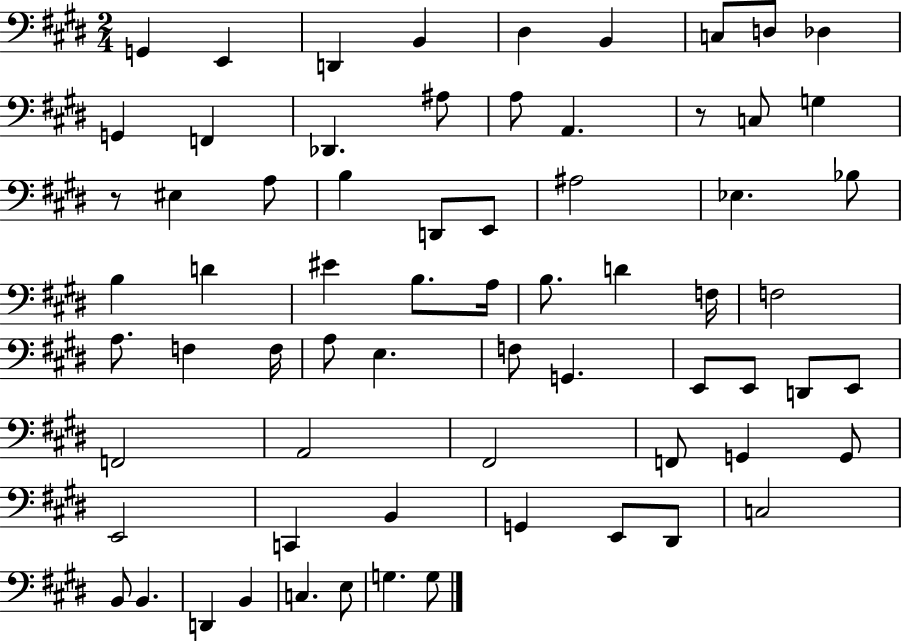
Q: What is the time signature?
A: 2/4